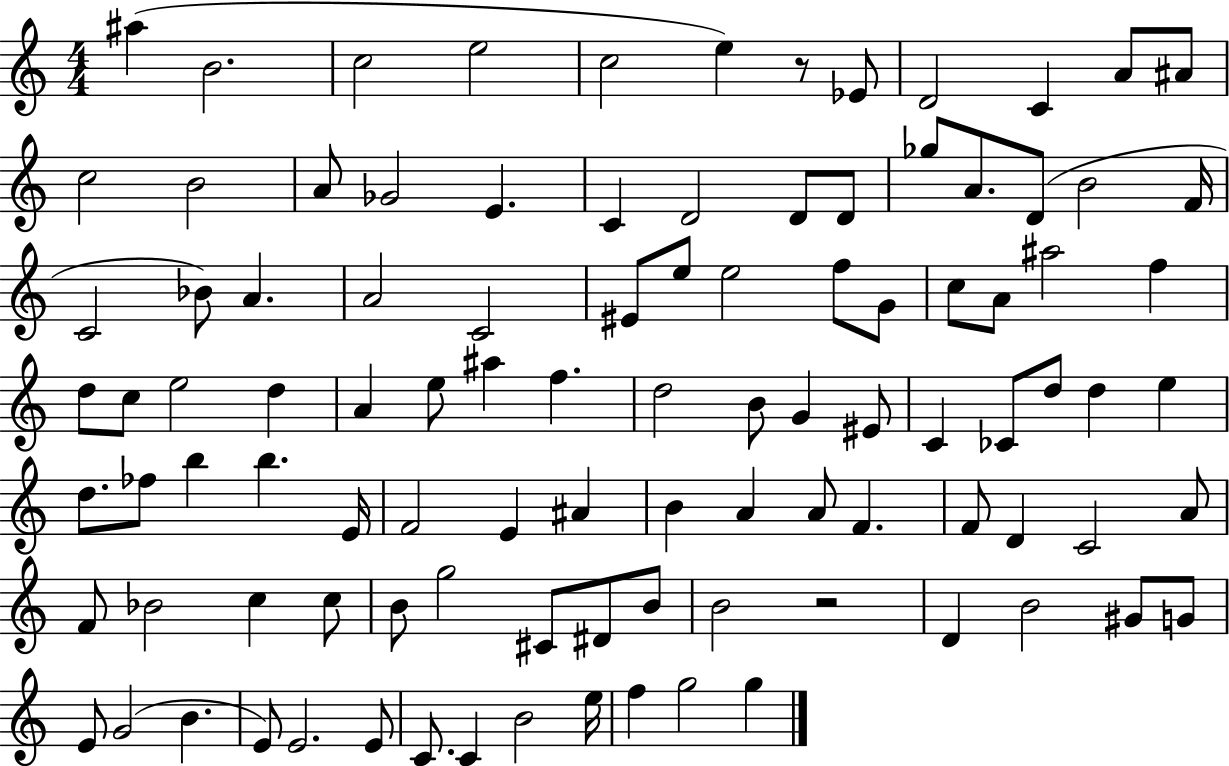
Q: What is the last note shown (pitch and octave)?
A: G5